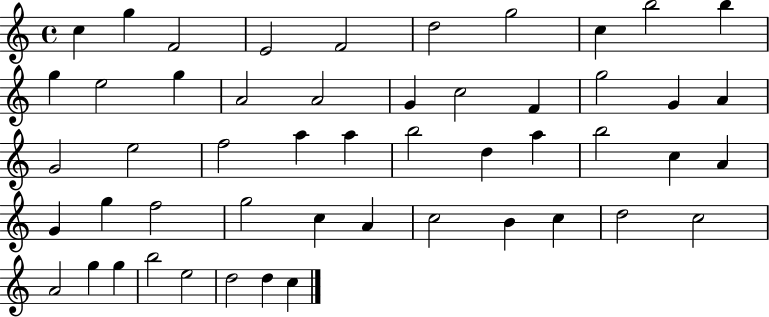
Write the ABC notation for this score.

X:1
T:
M:C
L:1/8
K:C
c2 g2 F4 | E4 F4 | d4 g4 | c2 b4 b2 |
g2 e4 g2 | A4 A4 | G2 c4 F2 | g4 G2 A2 |
G4 e4 | f4 a2 a2 | b4 d2 a2 | b4 c2 A2 |
G2 g2 f4 | g4 c2 A2 | c4 B2 c2 | d4 c4 |
A4 g2 g2 | b4 e4 | d4 d2 c2 |]